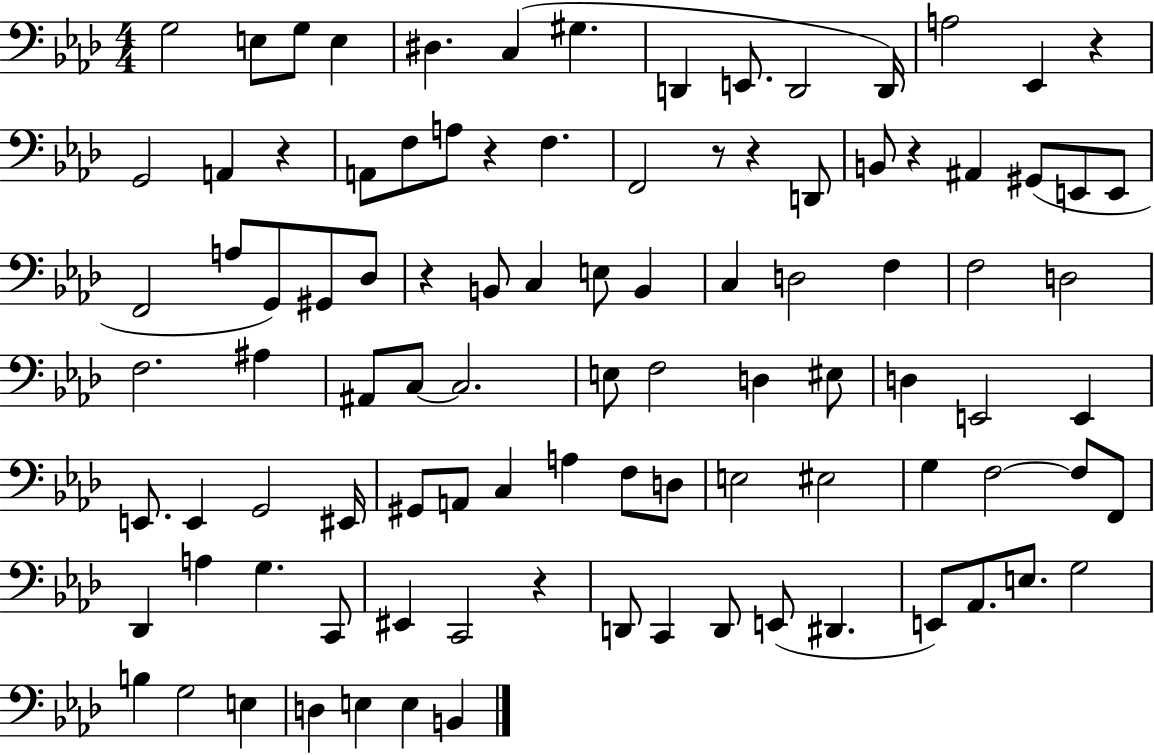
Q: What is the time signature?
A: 4/4